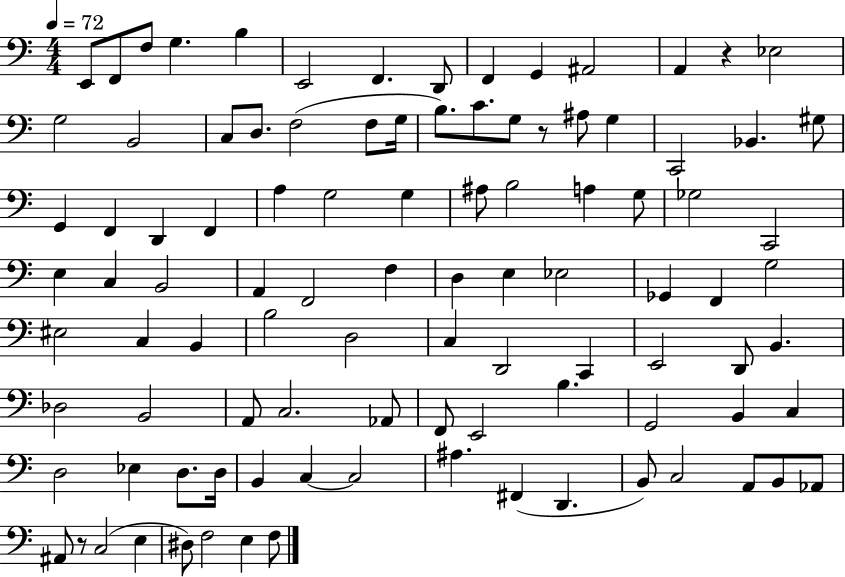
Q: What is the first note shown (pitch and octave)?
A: E2